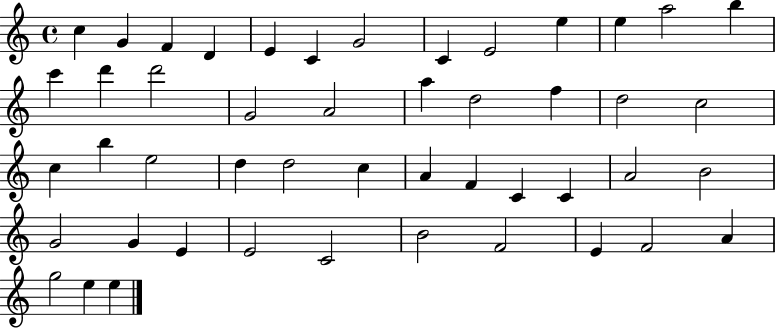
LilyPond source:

{
  \clef treble
  \time 4/4
  \defaultTimeSignature
  \key c \major
  c''4 g'4 f'4 d'4 | e'4 c'4 g'2 | c'4 e'2 e''4 | e''4 a''2 b''4 | \break c'''4 d'''4 d'''2 | g'2 a'2 | a''4 d''2 f''4 | d''2 c''2 | \break c''4 b''4 e''2 | d''4 d''2 c''4 | a'4 f'4 c'4 c'4 | a'2 b'2 | \break g'2 g'4 e'4 | e'2 c'2 | b'2 f'2 | e'4 f'2 a'4 | \break g''2 e''4 e''4 | \bar "|."
}